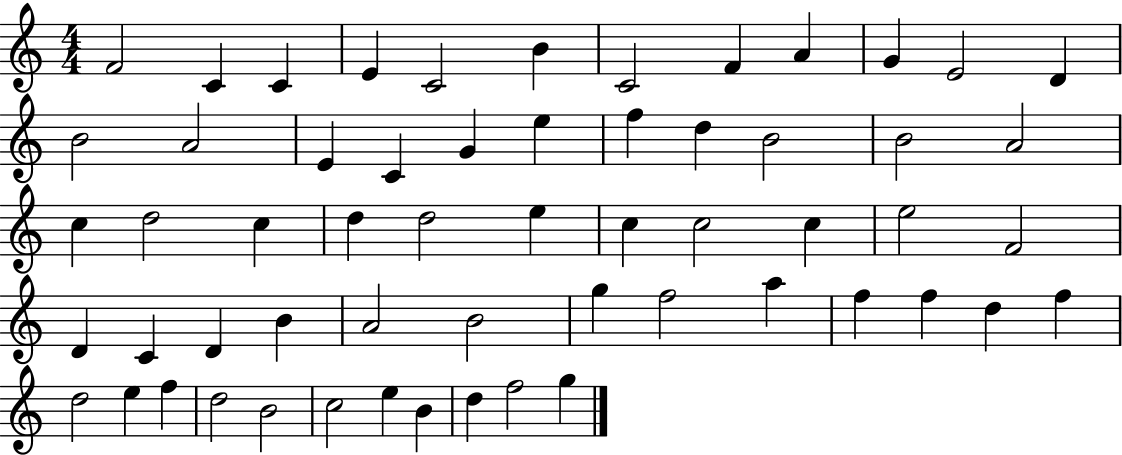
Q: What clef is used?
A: treble